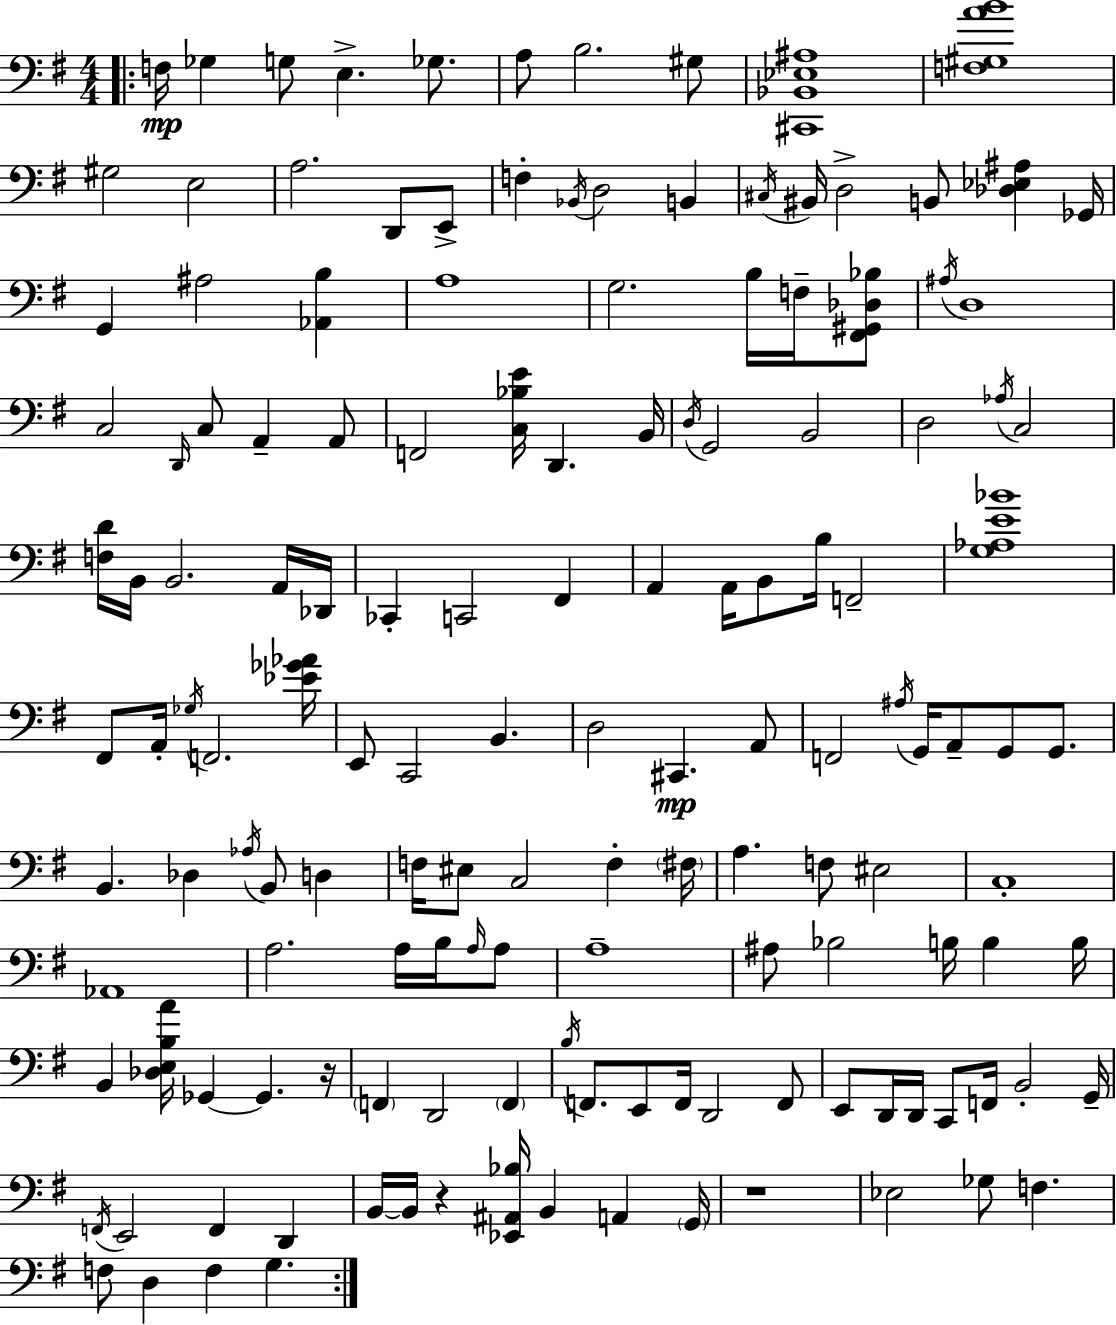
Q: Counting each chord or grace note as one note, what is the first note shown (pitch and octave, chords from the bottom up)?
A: F3